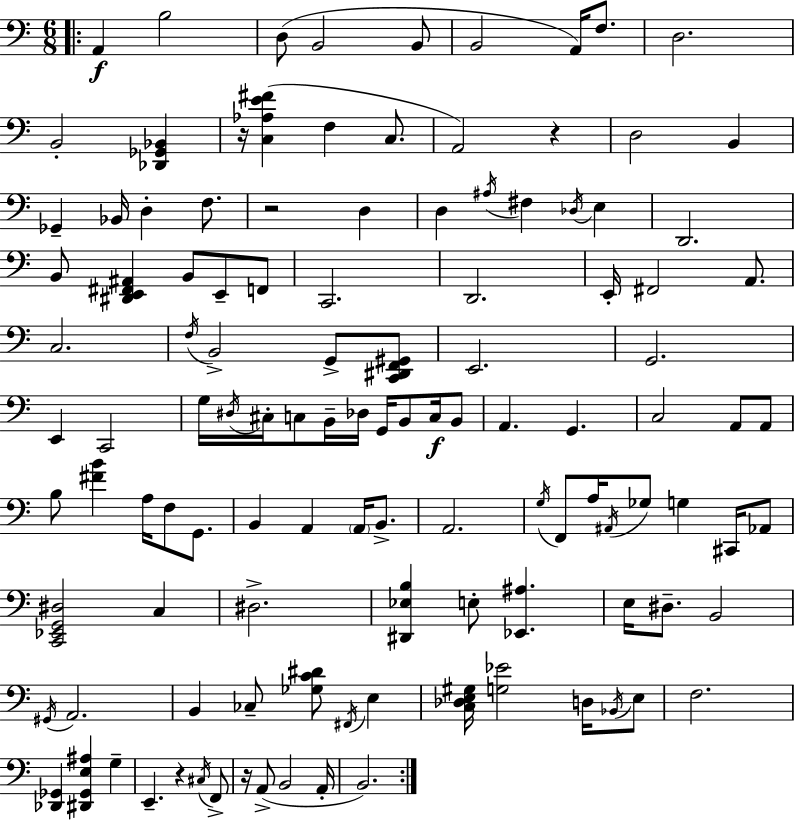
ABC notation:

X:1
T:
M:6/8
L:1/8
K:Am clef=bass
|: !f!A,,2 B,4 | (D, B,,4 B,, | B,,4 A,,/2) F,3/2 | D,6 |
.B,,4 [_D,,_G,,_B,,]2 | z/2 ([C,_A,E^F]2 =F,2 C,3/2 | A,,4) z2 | D,4 B,,2 |
!tenuto!_G,,2 _B,,/2 .D,2 F,3/2 | z4 D,2 | D,2 {/^A,/2} ^F,2 {/_D,/2} E,2 | D,,6 |
B,, [^D,,E,,^F,,^A,,]2 B,, !tenuto!E,, =F,, | C,,6 | D,,6 | .E,,/2 ^F,,4 A,,3/2 |
C,6 | {/F,/2} !accent!B,,4 !accent!G,, [C,,^D,,F,,^G,,] | E,,6 | G,,6 |
E,,2 C,,4 | G,/2 {/^D,/2} .^C,/2 =C, !tenuto!B,,/2 _D,/2 G,,/2 B,, !f!=C,/2 B,, | A,,3 G,,3 | C,4 A,, A,, |
B, [^FB]2 A,/2 =F, G,,3/2 | B,,2 A,,2 A,,/2 !accent!B,,3/2 | A,,6 | {/G,/2} F,, A,/2 {/^A,,/2} _G, =G,2 ^C,,/2 _A,, |
[C,,_E,,G,,^D,]4 C,2 | !accent!^D,6 | [^D,,_E,B,]2 .=E, [_E,,^A,]3 | E,/2 !tenuto!^D,3/2 B,,4 |
{/^G,,/2} A,,6 | B,,2 !tenuto!_C, [_G,=C^D] {/^F,,/2} E,2 | [C,_D,E,^G,]/2 [=G,_E]4 =D,/2 {/_B,,/2} =E, | F,6 |
[_D,,_G,,]2 [^D,,_G,,E,^A,]2 !tenuto!=G,2 | !tenuto!E,,3 z2 {/^C,/2} !accent!F,, | z/2 (!accent!A,, B,,4 .A,,/2 | B,,6) :|